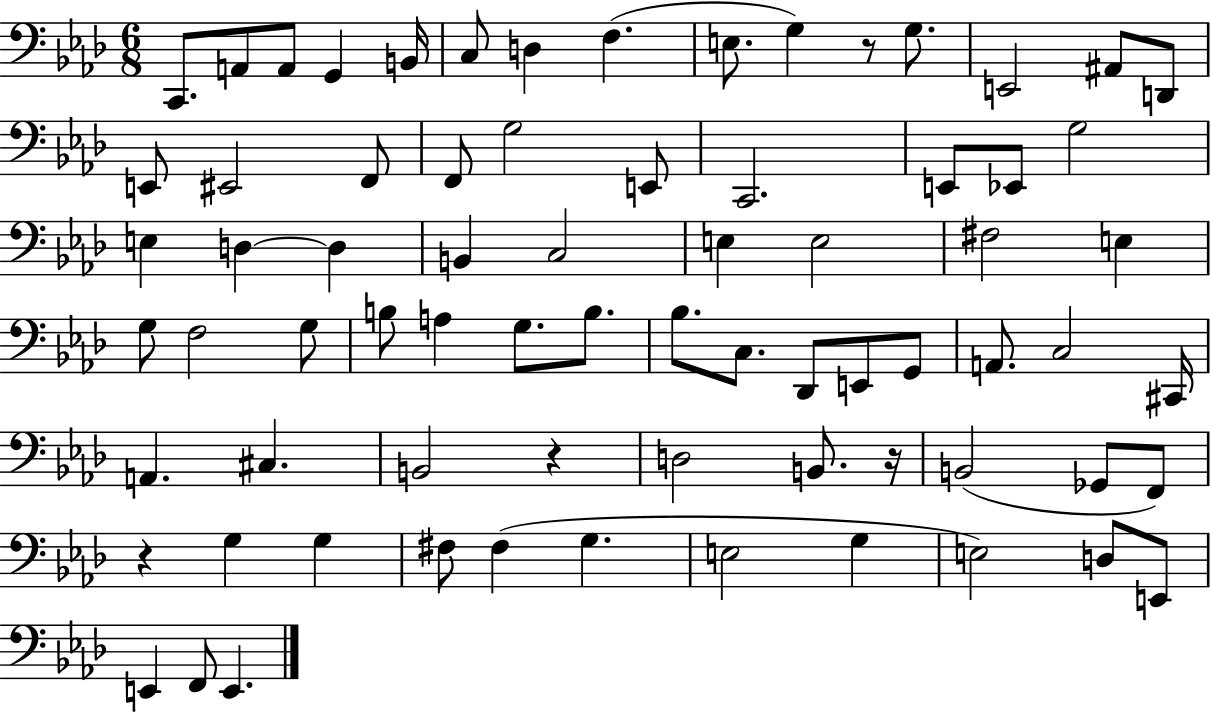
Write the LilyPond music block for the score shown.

{
  \clef bass
  \numericTimeSignature
  \time 6/8
  \key aes \major
  c,8. a,8 a,8 g,4 b,16 | c8 d4 f4.( | e8. g4) r8 g8. | e,2 ais,8 d,8 | \break e,8 eis,2 f,8 | f,8 g2 e,8 | c,2. | e,8 ees,8 g2 | \break e4 d4~ d4 | b,4 c2 | e4 e2 | fis2 e4 | \break g8 f2 g8 | b8 a4 g8. b8. | bes8. c8. des,8 e,8 g,8 | a,8. c2 cis,16 | \break a,4. cis4. | b,2 r4 | d2 b,8. r16 | b,2( ges,8 f,8) | \break r4 g4 g4 | fis8 fis4( g4. | e2 g4 | e2) d8 e,8 | \break e,4 f,8 e,4. | \bar "|."
}